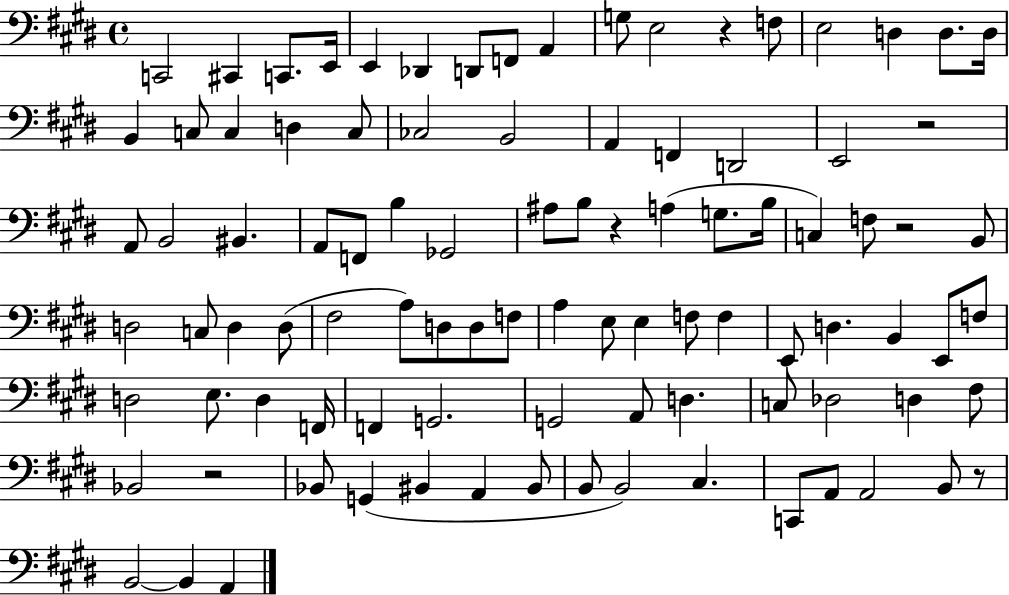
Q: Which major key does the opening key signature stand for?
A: E major